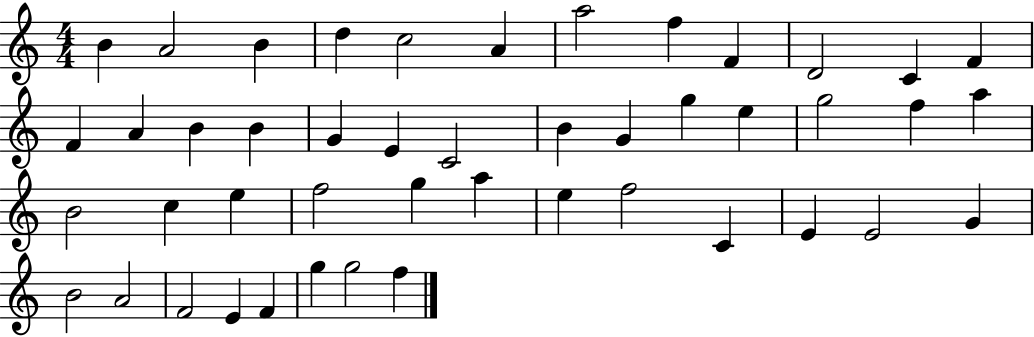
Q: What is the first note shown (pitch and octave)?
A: B4